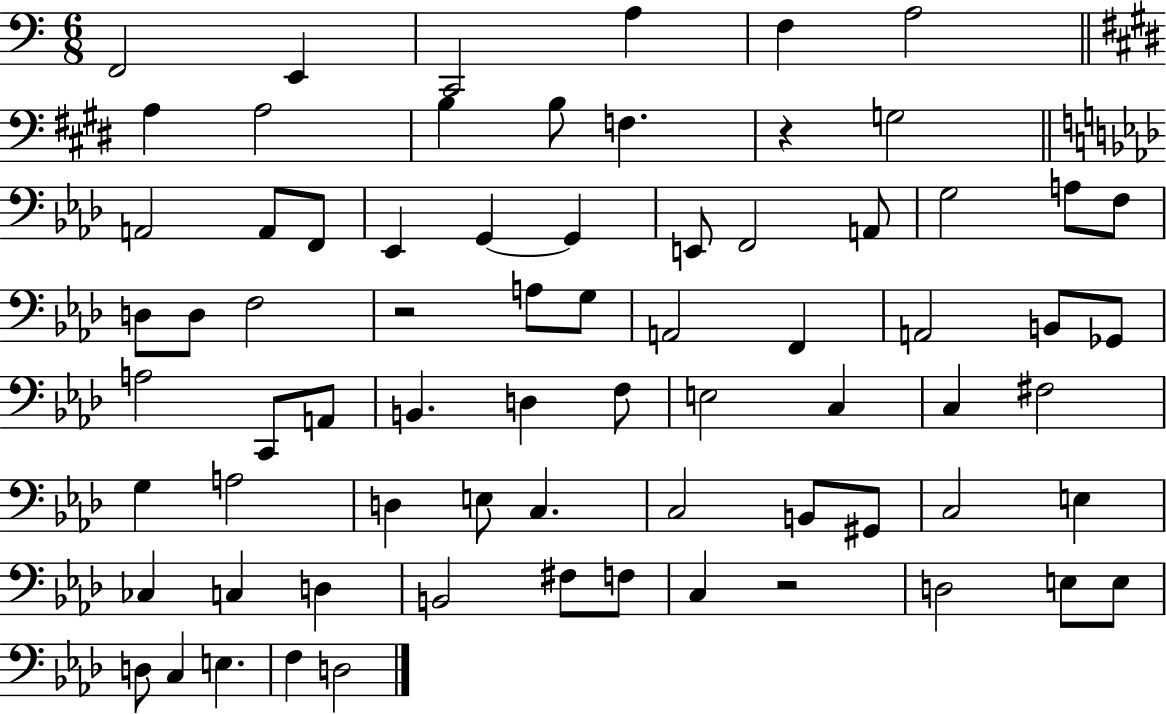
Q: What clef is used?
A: bass